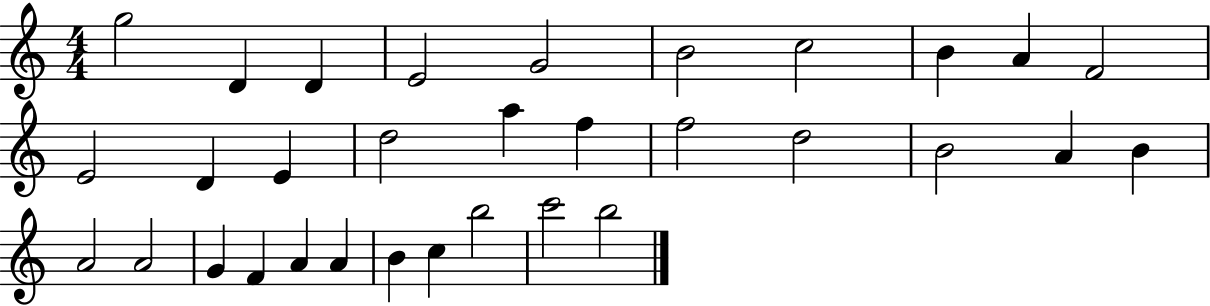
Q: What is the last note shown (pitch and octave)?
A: B5